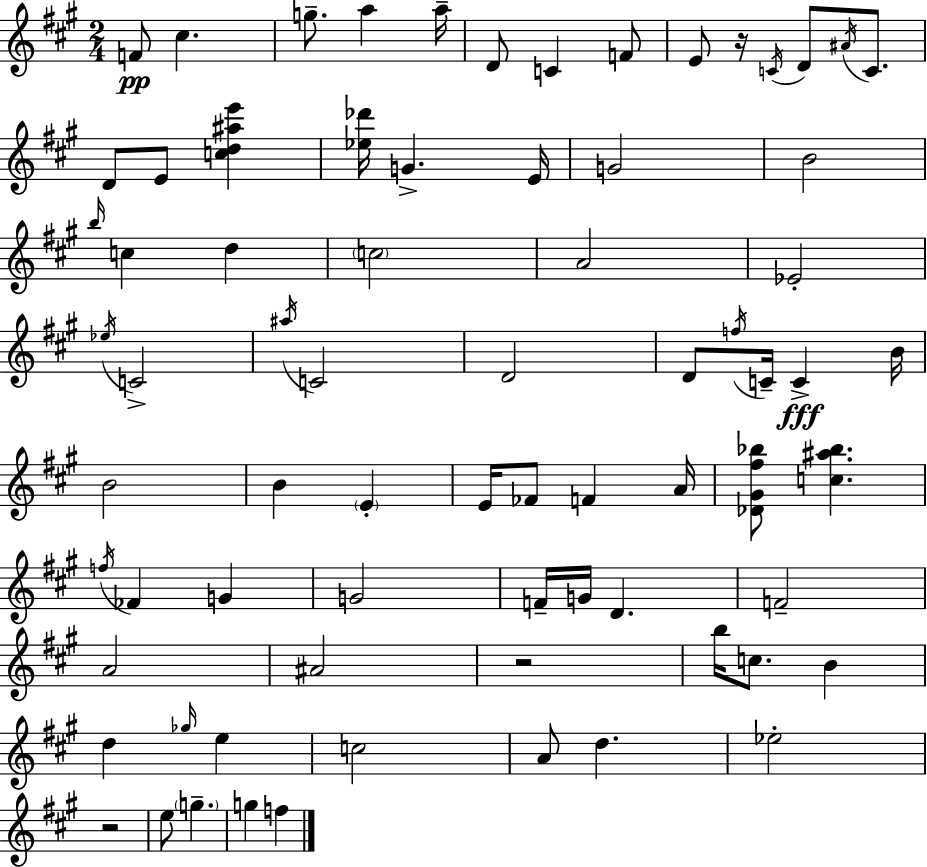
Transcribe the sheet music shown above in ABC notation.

X:1
T:
M:2/4
L:1/8
K:A
!pp!=F c3 | !tenuto!=g3/2 a2 !tenuto!a/2 | D =C2 =F | E z/2 {/=C/2} D {/^A/2} =C3/2 |
D E [=cd^ae']2 | [_e_d']/2 !accent!=G3 =E/2 | =G4 | B4 |
{b/2} =c2 d2 | =c4 | A4 | ._E4 |
{/_e/2} !accent!=C4 | {/^a/2} =C4 | D4 | D {/=f/2} !tenuto!=C/2 !fff!!accent!=C2 B/2 |
B4 | B2 .E2 | E/2 _F =F2 A/2 | [_DGf_b] [=c^a_b]3 |
{/=f/2} _F2 =G2 | =G4 | !tenuto!=F/2 =G/2 D3 | !tenuto!=F4 |
A4 | ^A4 | z4 | b/2 =c3/2 B2 |
d2 {_g/2} e2 | =c4 | A d3 | ._e4 |
z4 | e !tenuto!=g3 | =g2 =f2 |]